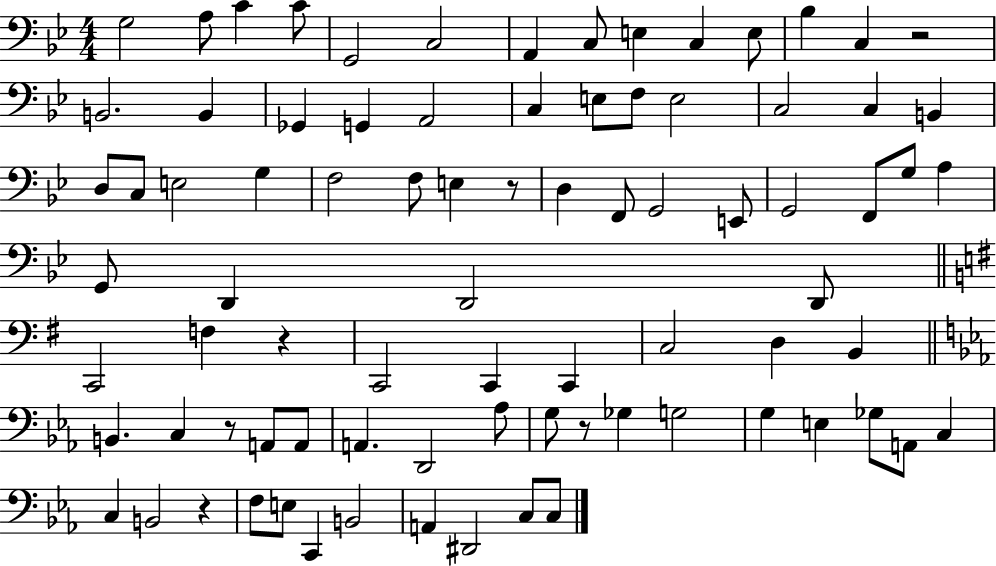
G3/h A3/e C4/q C4/e G2/h C3/h A2/q C3/e E3/q C3/q E3/e Bb3/q C3/q R/h B2/h. B2/q Gb2/q G2/q A2/h C3/q E3/e F3/e E3/h C3/h C3/q B2/q D3/e C3/e E3/h G3/q F3/h F3/e E3/q R/e D3/q F2/e G2/h E2/e G2/h F2/e G3/e A3/q G2/e D2/q D2/h D2/e C2/h F3/q R/q C2/h C2/q C2/q C3/h D3/q B2/q B2/q. C3/q R/e A2/e A2/e A2/q. D2/h Ab3/e G3/e R/e Gb3/q G3/h G3/q E3/q Gb3/e A2/e C3/q C3/q B2/h R/q F3/e E3/e C2/q B2/h A2/q D#2/h C3/e C3/e